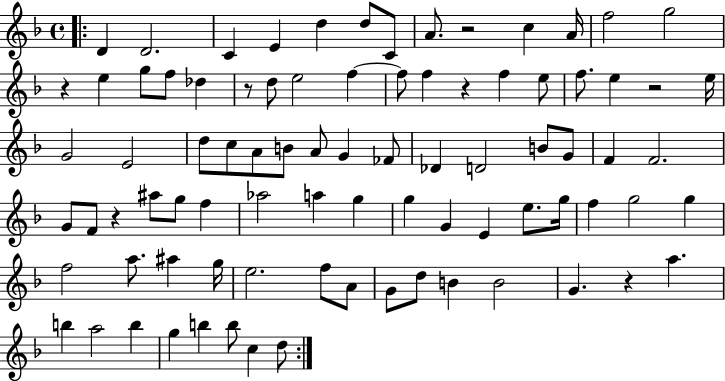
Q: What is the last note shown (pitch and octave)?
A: D5